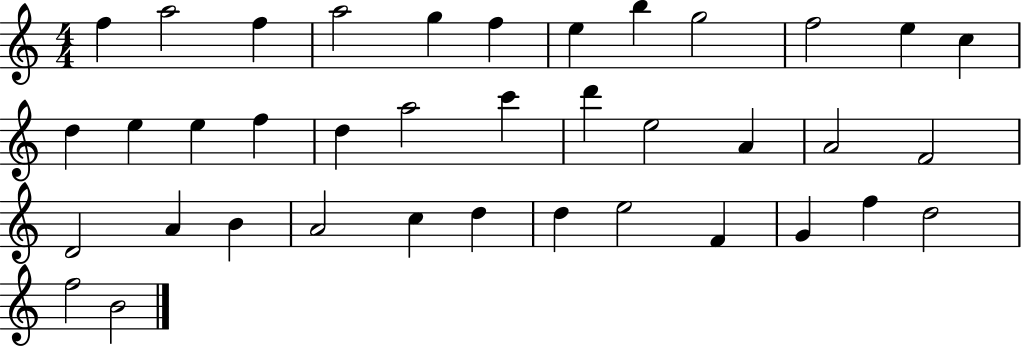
X:1
T:
M:4/4
L:1/8
K:C
f2 a4 f2 | a4 g2 f2 | e2 b2 g4 | f4 e2 c2 |
d2 e2 e2 f2 | d2 a4 c'2 | d'2 e4 A2 | A4 F4 |
D4 A2 B2 | A4 c2 d2 | d2 e4 F2 | G2 f2 d4 |
f4 B4 |]